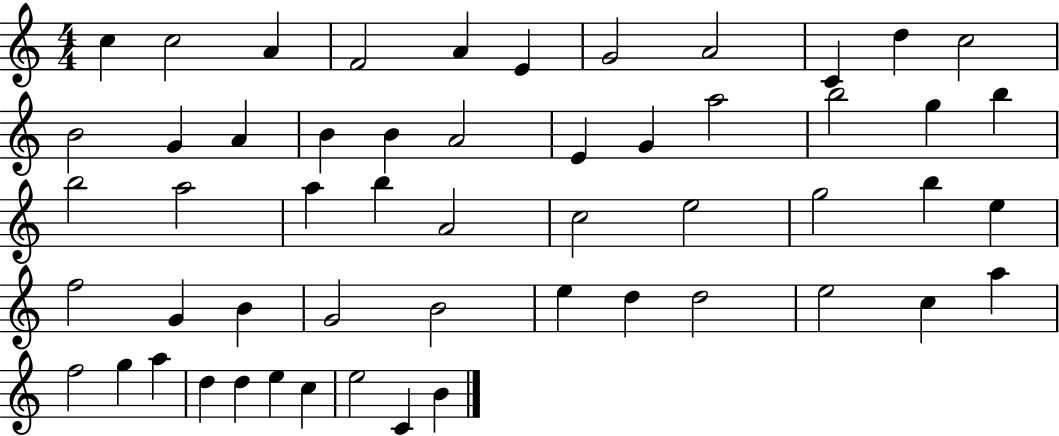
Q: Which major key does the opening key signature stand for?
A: C major